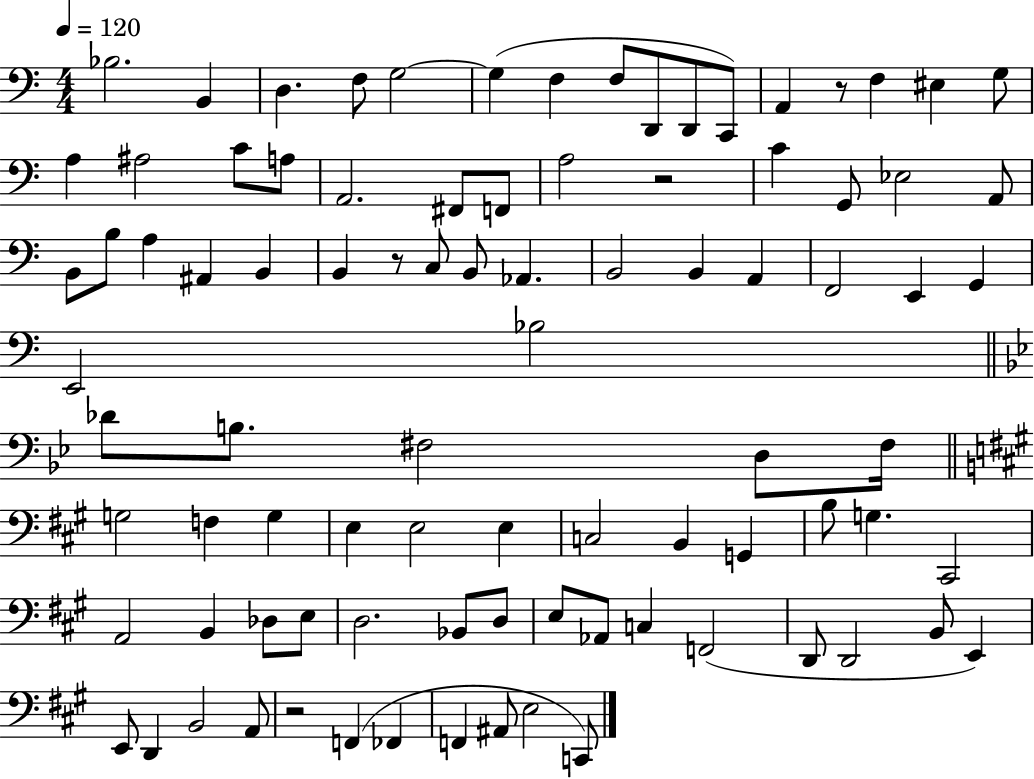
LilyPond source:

{
  \clef bass
  \numericTimeSignature
  \time 4/4
  \key c \major
  \tempo 4 = 120
  bes2. b,4 | d4. f8 g2~ | g4( f4 f8 d,8 d,8 c,8) | a,4 r8 f4 eis4 g8 | \break a4 ais2 c'8 a8 | a,2. fis,8 f,8 | a2 r2 | c'4 g,8 ees2 a,8 | \break b,8 b8 a4 ais,4 b,4 | b,4 r8 c8 b,8 aes,4. | b,2 b,4 a,4 | f,2 e,4 g,4 | \break e,2 bes2 | \bar "||" \break \key bes \major des'8 b8. fis2 d8 fis16 | \bar "||" \break \key a \major g2 f4 g4 | e4 e2 e4 | c2 b,4 g,4 | b8 g4. cis,2 | \break a,2 b,4 des8 e8 | d2. bes,8 d8 | e8 aes,8 c4 f,2( | d,8 d,2 b,8 e,4) | \break e,8 d,4 b,2 a,8 | r2 f,4( fes,4 | f,4 ais,8 e2 c,8) | \bar "|."
}